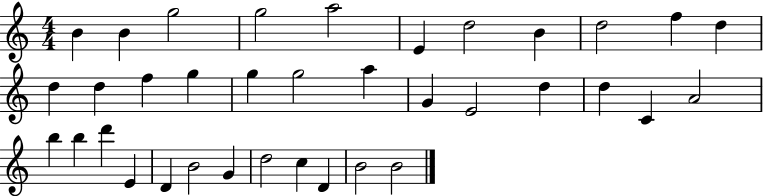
B4/q B4/q G5/h G5/h A5/h E4/q D5/h B4/q D5/h F5/q D5/q D5/q D5/q F5/q G5/q G5/q G5/h A5/q G4/q E4/h D5/q D5/q C4/q A4/h B5/q B5/q D6/q E4/q D4/q B4/h G4/q D5/h C5/q D4/q B4/h B4/h